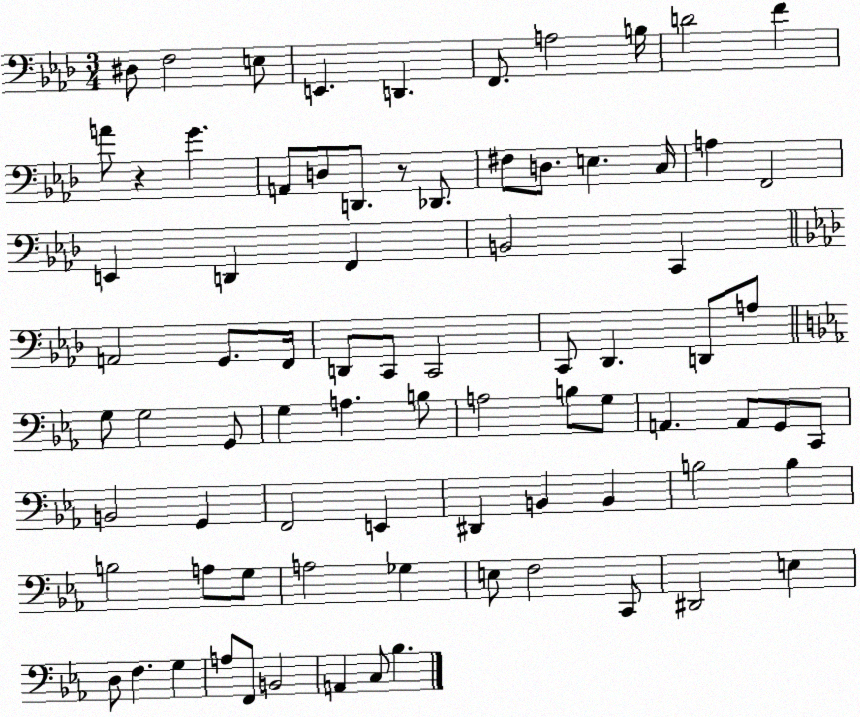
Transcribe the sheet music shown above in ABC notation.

X:1
T:
M:3/4
L:1/8
K:Ab clef=bass
^D, F,4 =E, | =E,,3 =D,,3 | F,,3/2 =A,4 =B,/2 | =D4 F2 |
=A z2 G3 | =A,, =D, =D,,3/2 z _D,,3/2 | ^F, =D,3/2 =E,3 C,/2 | =A,2 F,,4 |
=E,,2 =D,,2 F,,2 | =B,,4 C,,2 ||
K:Fm clef=bass
=A,,4 G,,3/2 F,,/2 | =D,, C,, C,,4 | C,, D,,3 =D,, =A, ||
K:Eb clef=bass
G, G,4 G,, | G,2 =A,3 =B, | =A,4 =B, G, | =A,,3 =A,, G,, C,, |
=B,,4 G,,2 | F,,4 =E,,2 | ^D,,2 =B,,2 =B,,2 | =B,4 =B,2 |
=B,4 =A, G, | =A,4 _G,2 | =E, F,4 C,, | ^D,,4 =E,2 |
D, F,3 G,2 | =A, F,, =B,,4 | =A,,2 C, B,3 |]